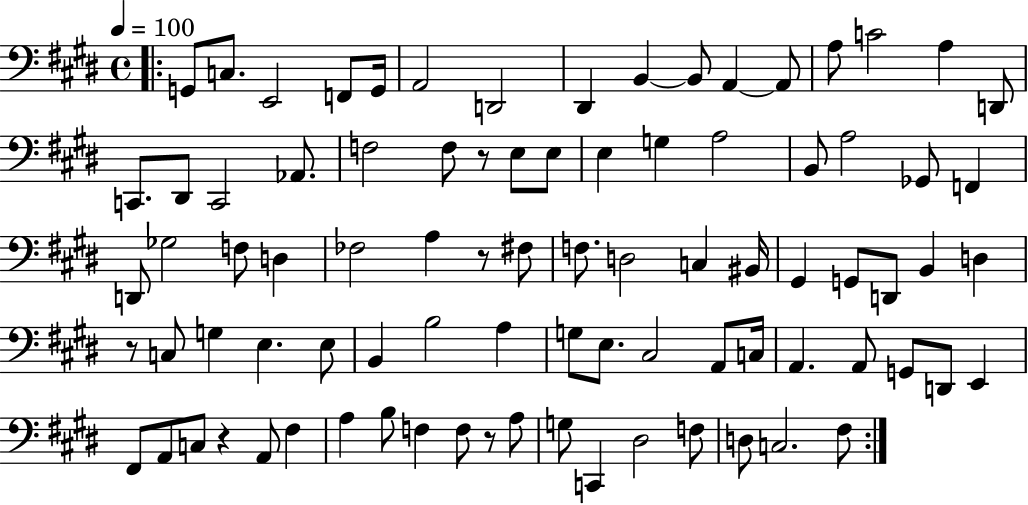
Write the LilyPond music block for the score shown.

{
  \clef bass
  \time 4/4
  \defaultTimeSignature
  \key e \major
  \tempo 4 = 100
  \repeat volta 2 { \bar ".|:" g,8 c8. e,2 f,8 g,16 | a,2 d,2 | dis,4 b,4~ b,8 a,4~ a,8 | a8 c'2 a4 d,8 | \break c,8. dis,8 c,2 aes,8. | f2 f8 r8 e8 e8 | e4 g4 a2 | b,8 a2 ges,8 f,4 | \break d,8 ges2 f8 d4 | fes2 a4 r8 fis8 | f8. d2 c4 bis,16 | gis,4 g,8 d,8 b,4 d4 | \break r8 c8 g4 e4. e8 | b,4 b2 a4 | g8 e8. cis2 a,8 c16 | a,4. a,8 g,8 d,8 e,4 | \break fis,8 a,8 c8 r4 a,8 fis4 | a4 b8 f4 f8 r8 a8 | g8 c,4 dis2 f8 | d8 c2. fis8 | \break }
}